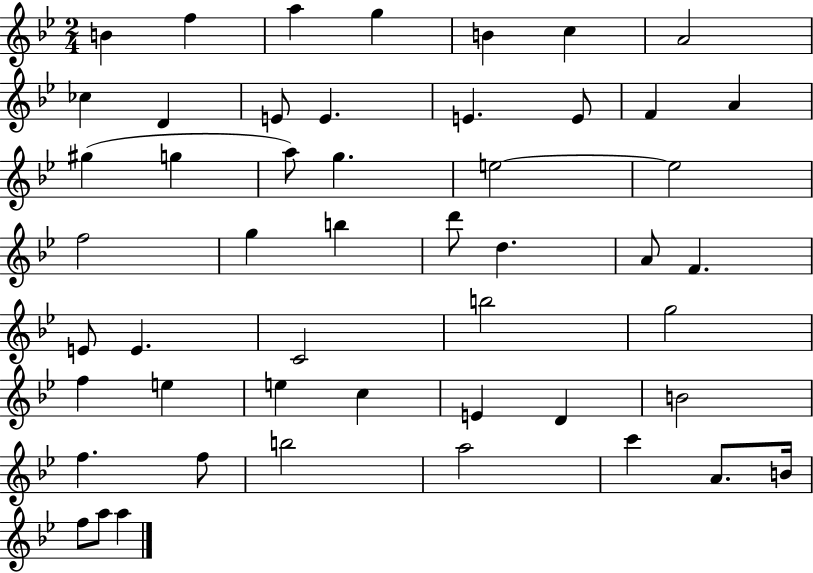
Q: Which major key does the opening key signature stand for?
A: Bb major